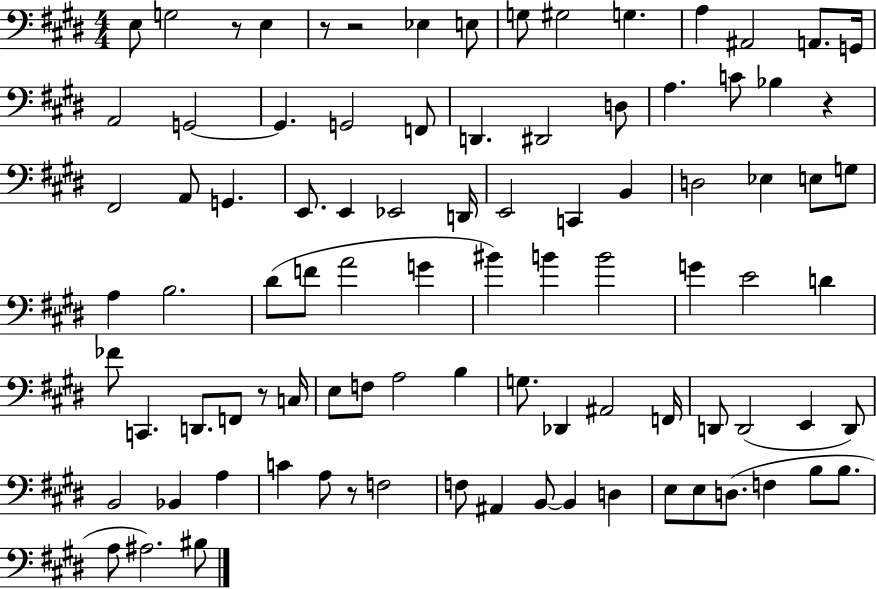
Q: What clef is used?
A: bass